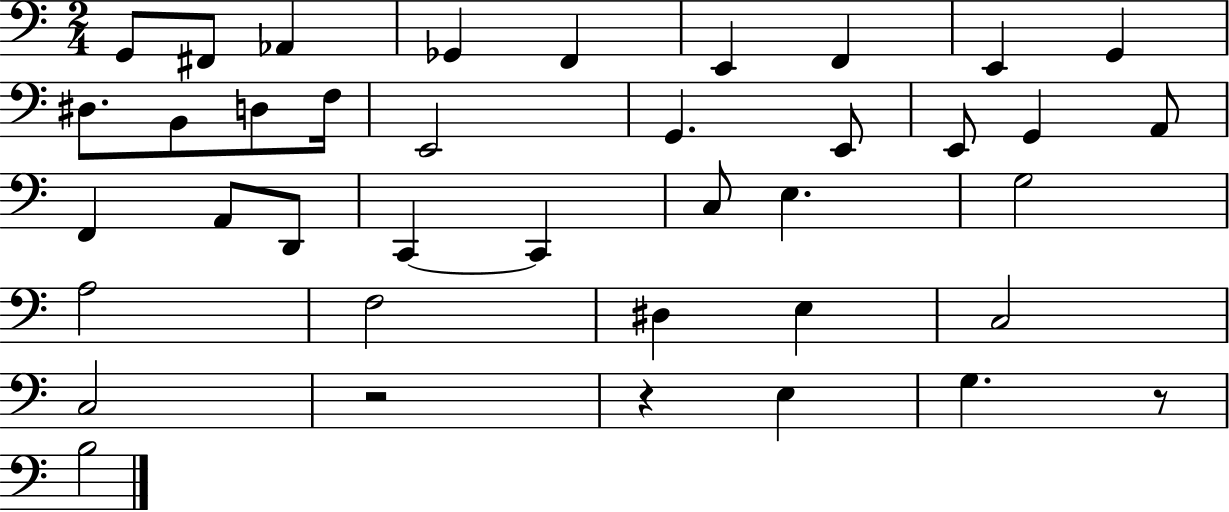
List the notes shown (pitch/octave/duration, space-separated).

G2/e F#2/e Ab2/q Gb2/q F2/q E2/q F2/q E2/q G2/q D#3/e. B2/e D3/e F3/s E2/h G2/q. E2/e E2/e G2/q A2/e F2/q A2/e D2/e C2/q C2/q C3/e E3/q. G3/h A3/h F3/h D#3/q E3/q C3/h C3/h R/h R/q E3/q G3/q. R/e B3/h